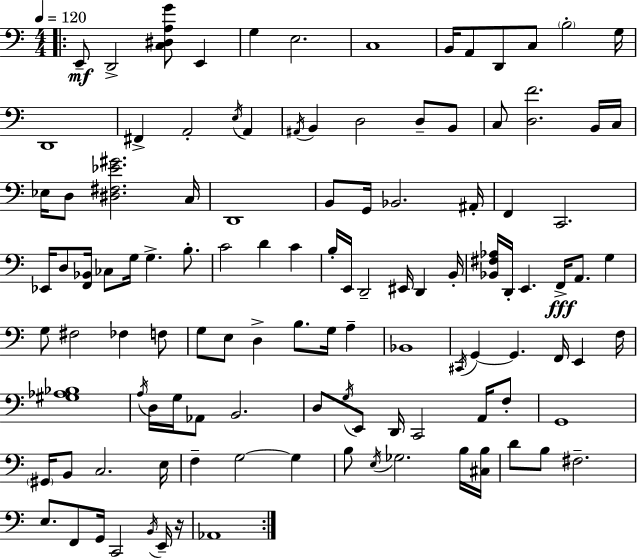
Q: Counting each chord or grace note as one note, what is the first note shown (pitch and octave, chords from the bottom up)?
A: E2